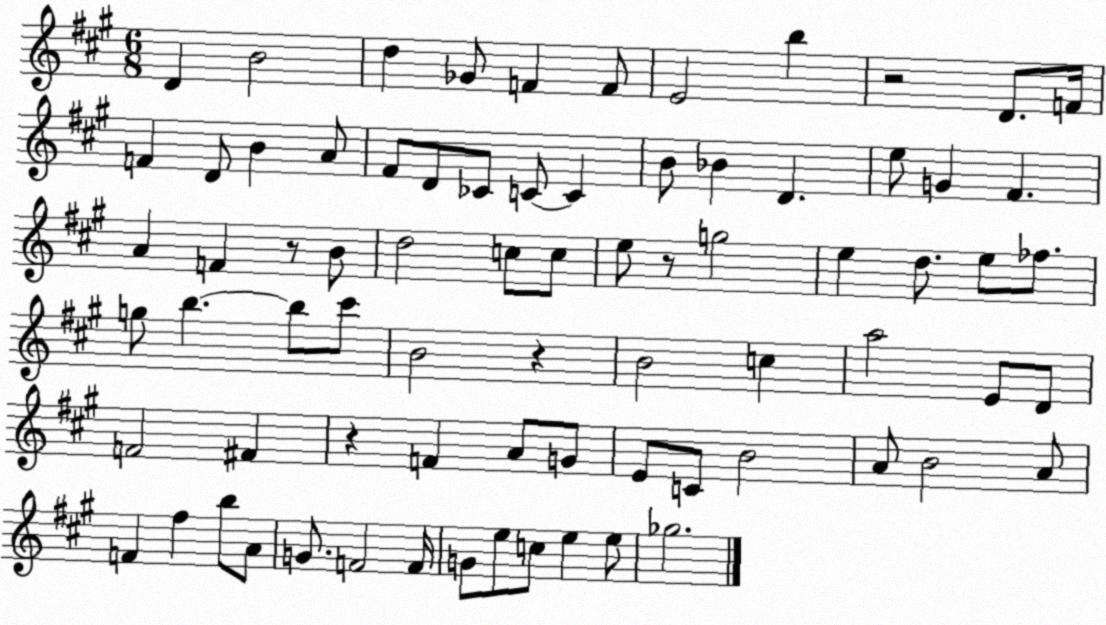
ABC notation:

X:1
T:
M:6/8
L:1/8
K:A
D2 B4 | d2 _G =F2 =F | E4 b2 | z4 D3/2 =F/2 |
=F2 D B2 A | F D _C =C- =C2 | B _B2 D3 | e =G2 F3 |
A2 =F2 z B | d4 =c =c | e z =g4 | e2 d3/2 e _f3/2 |
=g b3- b c' | B4 z2 | B4 =c2 | a4 E D |
=F4 ^F2 | z2 =F2 A =G | E =C B4 | A B4 A |
=F2 ^f2 b A | =G3/2 =F4 =F/2 | =G e =c e2 e | _g6 |]